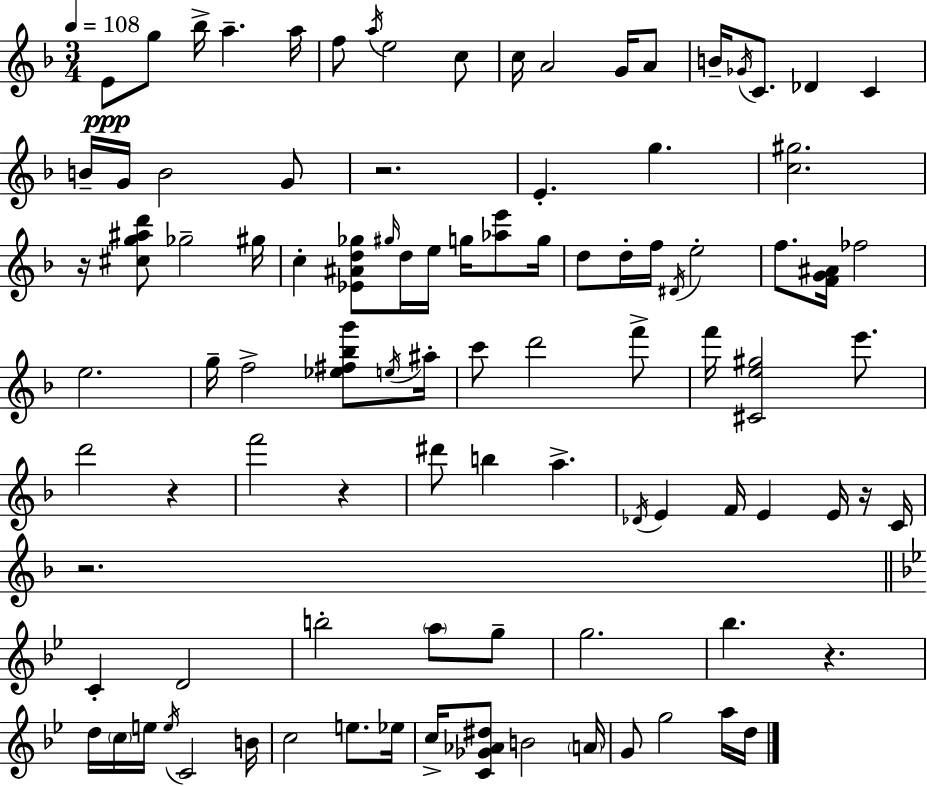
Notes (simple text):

E4/e G5/e Bb5/s A5/q. A5/s F5/e {A5/s} E5/h C5/e C5/s A4/h G4/s A4/e B4/s {Gb4/s} C4/e. Db4/q C4/q B4/s G4/s B4/h G4/e R/h. E4/q. G5/q. [C5,G#5]/h. R/s [C#5,G5,A#5,D6]/e Gb5/h G#5/s C5/q [Eb4,A#4,D5,Gb5]/e {G#5/s} D5/s E5/s G5/s [Ab5,E6]/e G5/s D5/e D5/s F5/s {D#4/s} E5/h F5/e. [F4,G4,A#4]/s Fb5/h E5/h. G5/s F5/h [Eb5,F#5,Bb5,G6]/e {E5/s} A#5/s C6/e D6/h F6/e F6/s [C#4,E5,G#5]/h E6/e. D6/h R/q F6/h R/q D#6/e B5/q A5/q. {Db4/s} E4/q F4/s E4/q E4/s R/s C4/s R/h. C4/q D4/h B5/h A5/e G5/e G5/h. Bb5/q. R/q. D5/s C5/s E5/s {E5/s} C4/h B4/s C5/h E5/e. Eb5/s C5/s [C4,Gb4,Ab4,D#5]/e B4/h A4/s G4/e G5/h A5/s D5/s